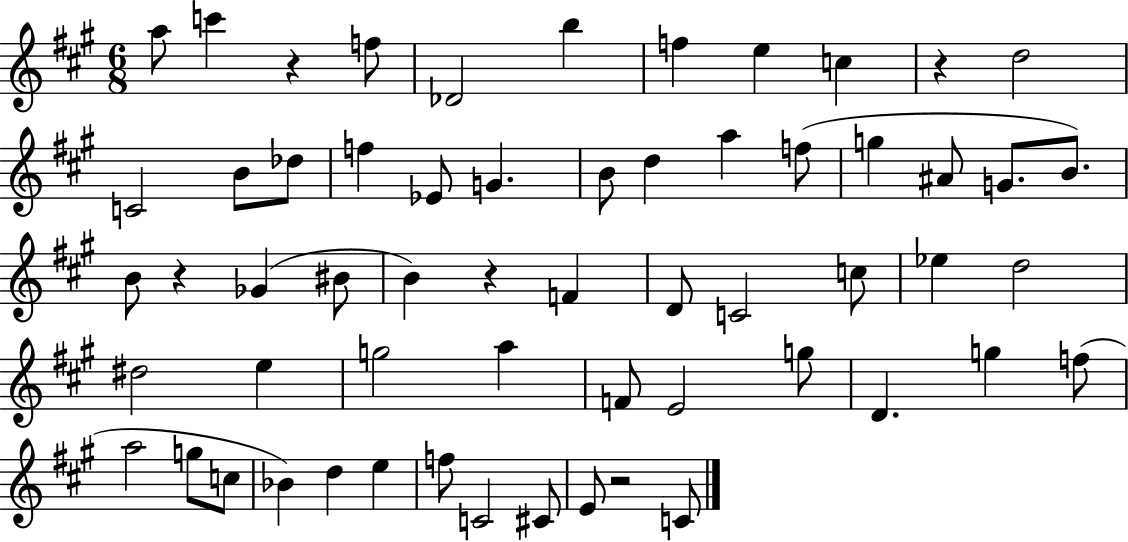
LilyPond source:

{
  \clef treble
  \numericTimeSignature
  \time 6/8
  \key a \major
  a''8 c'''4 r4 f''8 | des'2 b''4 | f''4 e''4 c''4 | r4 d''2 | \break c'2 b'8 des''8 | f''4 ees'8 g'4. | b'8 d''4 a''4 f''8( | g''4 ais'8 g'8. b'8.) | \break b'8 r4 ges'4( bis'8 | b'4) r4 f'4 | d'8 c'2 c''8 | ees''4 d''2 | \break dis''2 e''4 | g''2 a''4 | f'8 e'2 g''8 | d'4. g''4 f''8( | \break a''2 g''8 c''8 | bes'4) d''4 e''4 | f''8 c'2 cis'8 | e'8 r2 c'8 | \break \bar "|."
}